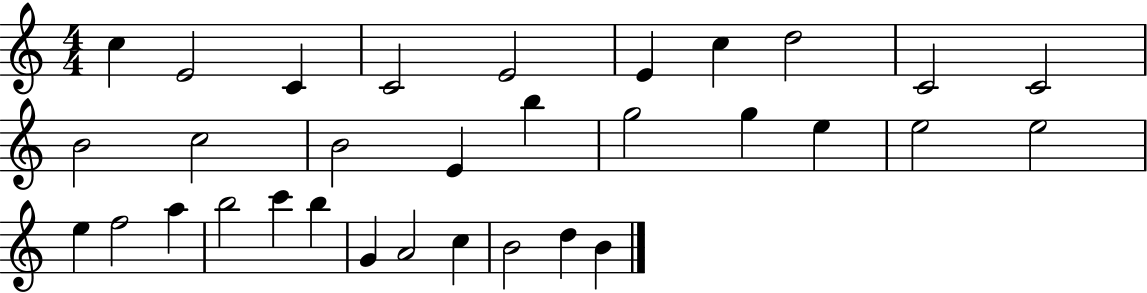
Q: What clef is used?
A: treble